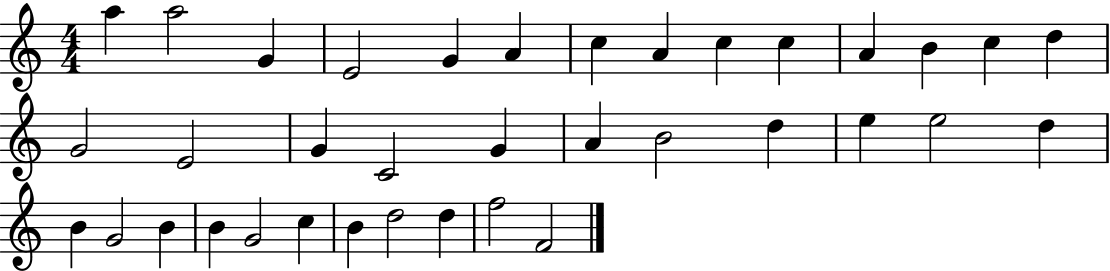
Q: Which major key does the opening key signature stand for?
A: C major